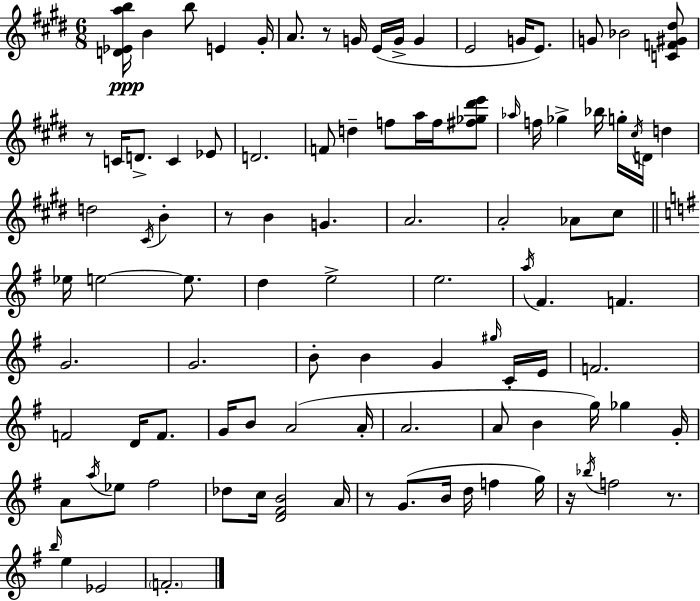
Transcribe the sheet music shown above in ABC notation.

X:1
T:
M:6/8
L:1/8
K:E
!ppp![=D_Eab]/2 B2 b =E2 .G/2 | A3/2 z =G/2 (E/2 !accent!=G/2 =G2 | E4 =G/2 E3/2) | =G _B4 [=C=F^Gd] |
z =C/2 !accent!=D3/2 =C2 _E | =D6 | =F !tenuto!=d2 =f a/2 =f/2 [^f_g^d'e'] | {_a/2} =f/2 !accent!_g2 _b/2 .=g/2 {/c/2} =D/2 =d2 |
=d4 {/C/2} .B2 | z B2 =G3 | A6 | .A4 _A c ||
K:G
_e/2 =e4- =e3/2 | d2 !accent!e4 | e6 | {/a/2} F3 =F3 |
G6 | G6 | .B B2 G2 {^g/2} .C/2 E/2 | =F6 |
=F4 D/2 =F3/2 | G/2 B (A4 .A/2 | A6 | A B2 g/2) _g2 .=G/2 |
A {/a/2} _e f4 | _d c/2 [=DFB]4 A/2 | z (G3/2 B/2 d/2 =f2 g/2) | z/2 {/_b/2} =f4 z3/2 |
{b/2} e2 _E4 | .=F6 |]